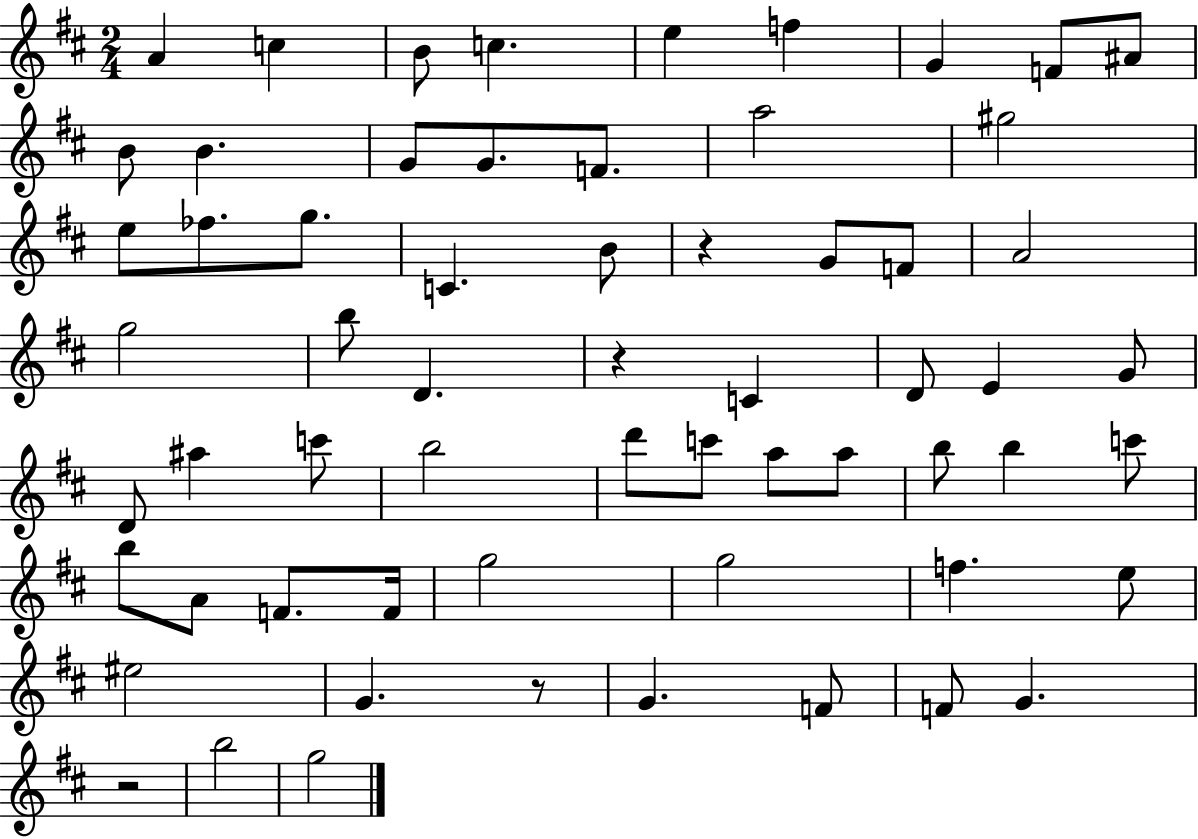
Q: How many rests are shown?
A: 4